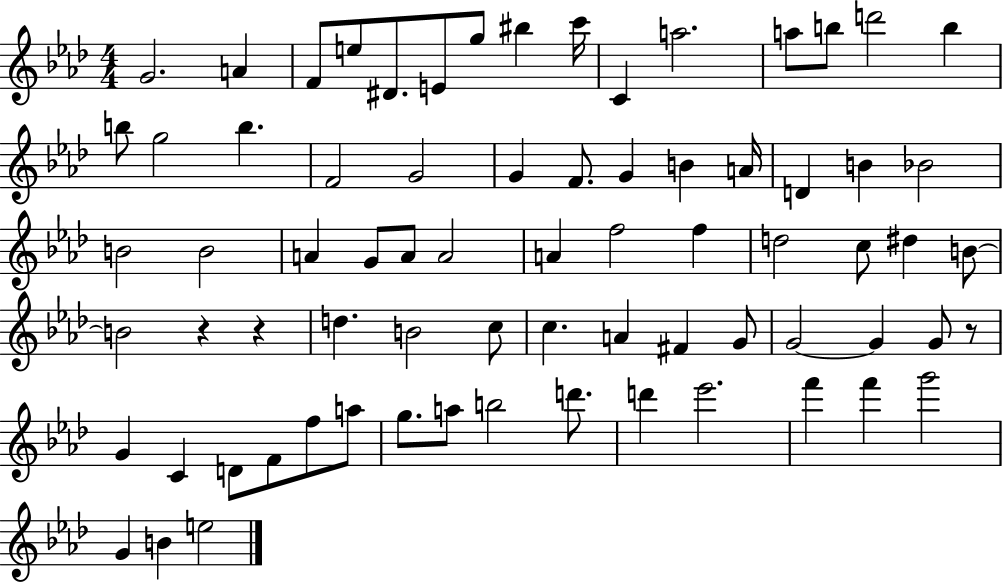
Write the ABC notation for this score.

X:1
T:
M:4/4
L:1/8
K:Ab
G6 =A2 | F =e ^D3/2 =E g ^b2 c'/2 | C2 =a6 | =a =b =d'4 =b2 |
=b g4 =b3 | F4 G4 | G2 F3/2 G2 =B2 =A/2 | =D2 =B2 _B4 |
=B4 =B4 | =A2 G =A =A4 | =A2 f4 f2 | =d4 c ^d2 =B- |
=B4 z2 z2 | =d3 =B4 c | c3 =A2 ^F2 G | G4- G2 G z |
G2 C2 =D F f =a | g3/2 =a =b4 =d'3/2 | =d'2 e'6 | f'2 f'2 g'4 |
G2 =B2 =e4 |]